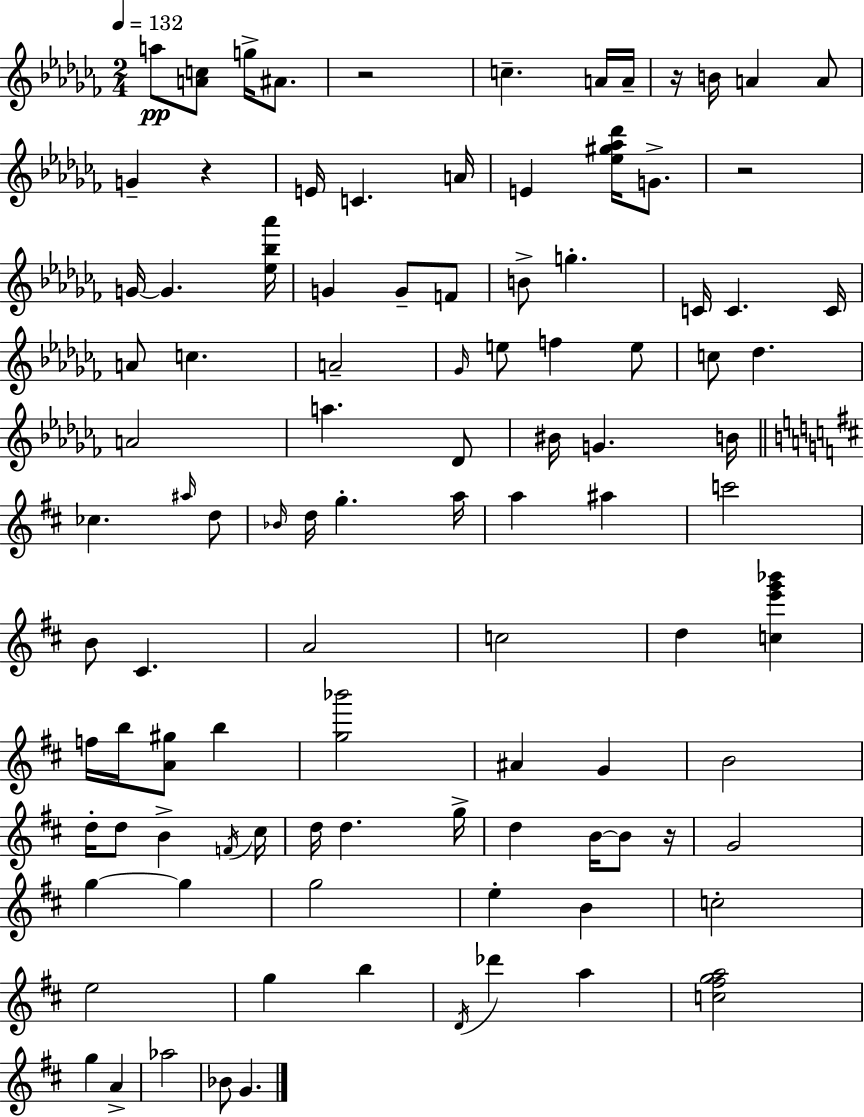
{
  \clef treble
  \numericTimeSignature
  \time 2/4
  \key aes \minor
  \tempo 4 = 132
  a''8\pp <a' c''>8 g''16-> ais'8. | r2 | c''4.-- a'16 a'16-- | r16 b'16 a'4 a'8 | \break g'4-- r4 | e'16 c'4. a'16 | e'4 <ees'' gis'' aes'' des'''>16 g'8.-> | r2 | \break g'16~ g'4. <ees'' bes'' aes'''>16 | g'4 g'8-- f'8 | b'8-> g''4.-. | c'16 c'4. c'16 | \break a'8 c''4. | a'2-- | \grace { ges'16 } e''8 f''4 e''8 | c''8 des''4. | \break a'2 | a''4. des'8 | bis'16 g'4. b'16 | \bar "||" \break \key d \major ces''4. \grace { ais''16 } d''8 | \grace { bes'16 } d''16 g''4.-. a''16 | a''4 ais''4 | c'''2 | \break b'8 cis'4. | a'2 | c''2 | d''4 <c'' e''' g''' bes'''>4 | \break f''16 b''16 <a' gis''>8 b''4 | <g'' bes'''>2 | ais'4 g'4 | b'2 | \break d''16-. d''8 b'4-> \acciaccatura { f'16 } cis''16 | d''16 d''4. g''16-> | d''4 b'16~ b'8 r16 | g'2 | \break g''4~ g''4 | g''2 | e''4-. b'4 | c''2-. | \break e''2 | g''4 b''4 | \acciaccatura { d'16 } des'''4 a''4 | <c'' fis'' g'' a''>2 | \break g''4 a'4-> | aes''2 | bes'8 g'4. | \bar "|."
}